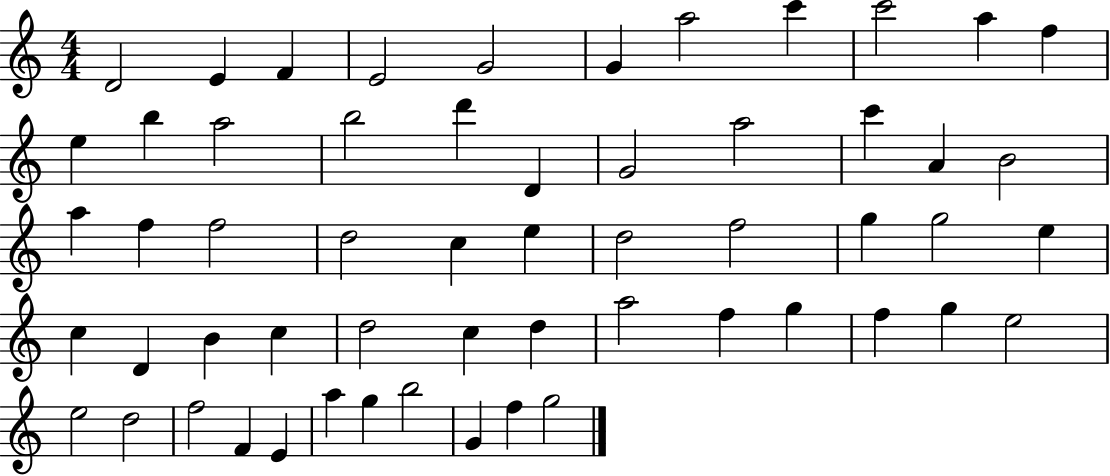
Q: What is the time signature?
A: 4/4